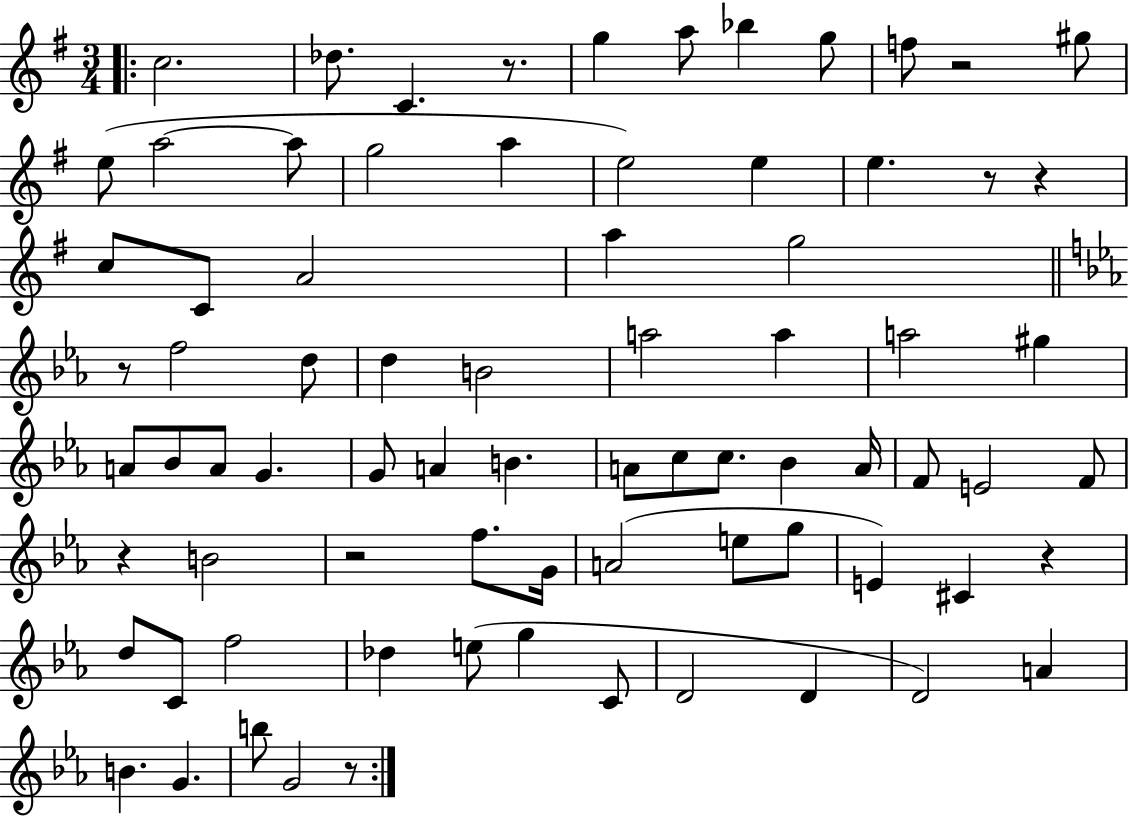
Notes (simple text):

C5/h. Db5/e. C4/q. R/e. G5/q A5/e Bb5/q G5/e F5/e R/h G#5/e E5/e A5/h A5/e G5/h A5/q E5/h E5/q E5/q. R/e R/q C5/e C4/e A4/h A5/q G5/h R/e F5/h D5/e D5/q B4/h A5/h A5/q A5/h G#5/q A4/e Bb4/e A4/e G4/q. G4/e A4/q B4/q. A4/e C5/e C5/e. Bb4/q A4/s F4/e E4/h F4/e R/q B4/h R/h F5/e. G4/s A4/h E5/e G5/e E4/q C#4/q R/q D5/e C4/e F5/h Db5/q E5/e G5/q C4/e D4/h D4/q D4/h A4/q B4/q. G4/q. B5/e G4/h R/e